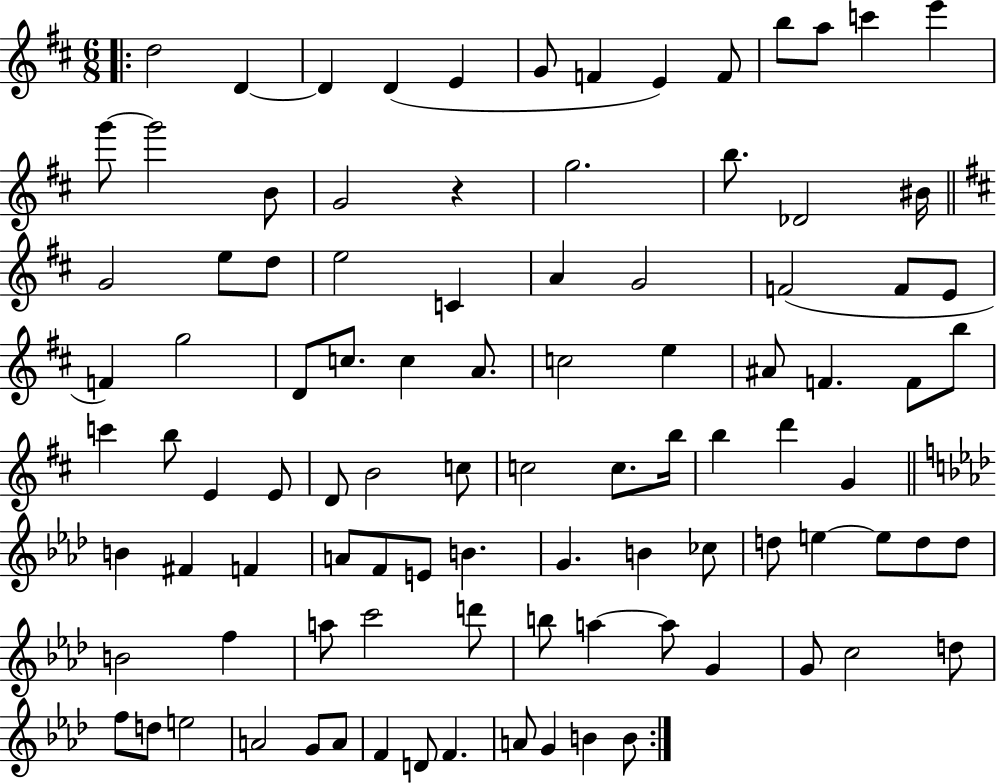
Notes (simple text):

D5/h D4/q D4/q D4/q E4/q G4/e F4/q E4/q F4/e B5/e A5/e C6/q E6/q G6/e G6/h B4/e G4/h R/q G5/h. B5/e. Db4/h B#4/s G4/h E5/e D5/e E5/h C4/q A4/q G4/h F4/h F4/e E4/e F4/q G5/h D4/e C5/e. C5/q A4/e. C5/h E5/q A#4/e F4/q. F4/e B5/e C6/q B5/e E4/q E4/e D4/e B4/h C5/e C5/h C5/e. B5/s B5/q D6/q G4/q B4/q F#4/q F4/q A4/e F4/e E4/e B4/q. G4/q. B4/q Cb5/e D5/e E5/q E5/e D5/e D5/e B4/h F5/q A5/e C6/h D6/e B5/e A5/q A5/e G4/q G4/e C5/h D5/e F5/e D5/e E5/h A4/h G4/e A4/e F4/q D4/e F4/q. A4/e G4/q B4/q B4/e